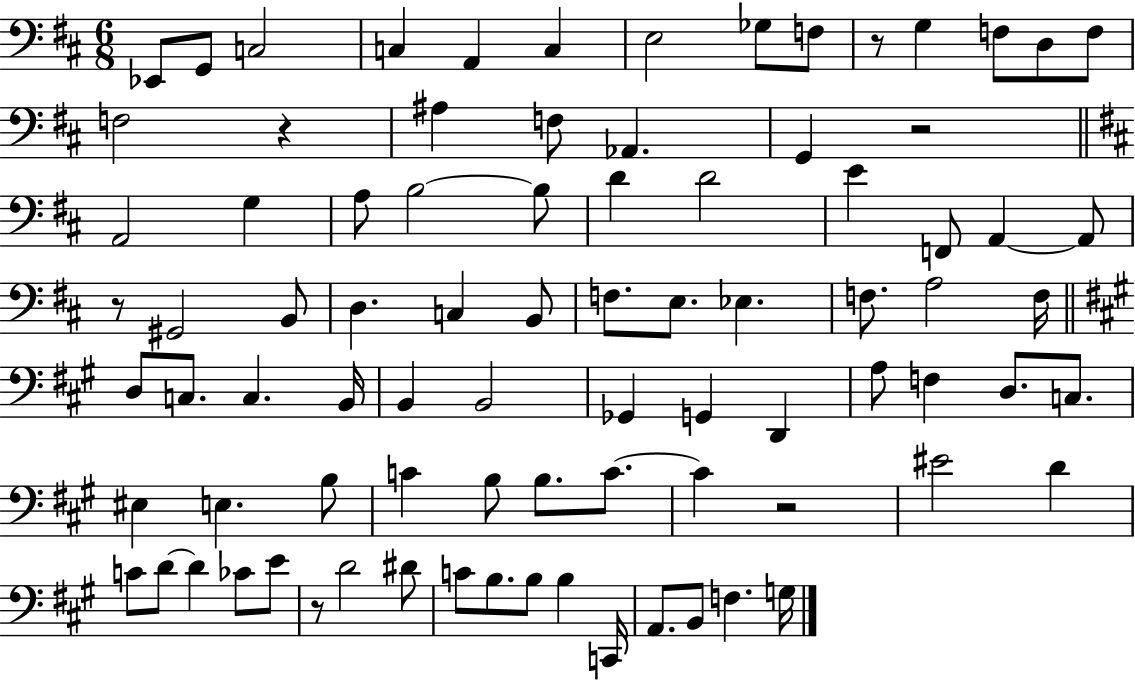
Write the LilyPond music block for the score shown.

{
  \clef bass
  \numericTimeSignature
  \time 6/8
  \key d \major
  ees,8 g,8 c2 | c4 a,4 c4 | e2 ges8 f8 | r8 g4 f8 d8 f8 | \break f2 r4 | ais4 f8 aes,4. | g,4 r2 | \bar "||" \break \key d \major a,2 g4 | a8 b2~ b8 | d'4 d'2 | e'4 f,8 a,4~ a,8 | \break r8 gis,2 b,8 | d4. c4 b,8 | f8. e8. ees4. | f8. a2 f16 | \break \bar "||" \break \key a \major d8 c8. c4. b,16 | b,4 b,2 | ges,4 g,4 d,4 | a8 f4 d8. c8. | \break eis4 e4. b8 | c'4 b8 b8. c'8.~ | c'4 r2 | eis'2 d'4 | \break c'8 d'8~ d'4 ces'8 e'8 | r8 d'2 dis'8 | c'8 b8. b8 b4 c,16 | a,8. b,8 f4. g16 | \break \bar "|."
}